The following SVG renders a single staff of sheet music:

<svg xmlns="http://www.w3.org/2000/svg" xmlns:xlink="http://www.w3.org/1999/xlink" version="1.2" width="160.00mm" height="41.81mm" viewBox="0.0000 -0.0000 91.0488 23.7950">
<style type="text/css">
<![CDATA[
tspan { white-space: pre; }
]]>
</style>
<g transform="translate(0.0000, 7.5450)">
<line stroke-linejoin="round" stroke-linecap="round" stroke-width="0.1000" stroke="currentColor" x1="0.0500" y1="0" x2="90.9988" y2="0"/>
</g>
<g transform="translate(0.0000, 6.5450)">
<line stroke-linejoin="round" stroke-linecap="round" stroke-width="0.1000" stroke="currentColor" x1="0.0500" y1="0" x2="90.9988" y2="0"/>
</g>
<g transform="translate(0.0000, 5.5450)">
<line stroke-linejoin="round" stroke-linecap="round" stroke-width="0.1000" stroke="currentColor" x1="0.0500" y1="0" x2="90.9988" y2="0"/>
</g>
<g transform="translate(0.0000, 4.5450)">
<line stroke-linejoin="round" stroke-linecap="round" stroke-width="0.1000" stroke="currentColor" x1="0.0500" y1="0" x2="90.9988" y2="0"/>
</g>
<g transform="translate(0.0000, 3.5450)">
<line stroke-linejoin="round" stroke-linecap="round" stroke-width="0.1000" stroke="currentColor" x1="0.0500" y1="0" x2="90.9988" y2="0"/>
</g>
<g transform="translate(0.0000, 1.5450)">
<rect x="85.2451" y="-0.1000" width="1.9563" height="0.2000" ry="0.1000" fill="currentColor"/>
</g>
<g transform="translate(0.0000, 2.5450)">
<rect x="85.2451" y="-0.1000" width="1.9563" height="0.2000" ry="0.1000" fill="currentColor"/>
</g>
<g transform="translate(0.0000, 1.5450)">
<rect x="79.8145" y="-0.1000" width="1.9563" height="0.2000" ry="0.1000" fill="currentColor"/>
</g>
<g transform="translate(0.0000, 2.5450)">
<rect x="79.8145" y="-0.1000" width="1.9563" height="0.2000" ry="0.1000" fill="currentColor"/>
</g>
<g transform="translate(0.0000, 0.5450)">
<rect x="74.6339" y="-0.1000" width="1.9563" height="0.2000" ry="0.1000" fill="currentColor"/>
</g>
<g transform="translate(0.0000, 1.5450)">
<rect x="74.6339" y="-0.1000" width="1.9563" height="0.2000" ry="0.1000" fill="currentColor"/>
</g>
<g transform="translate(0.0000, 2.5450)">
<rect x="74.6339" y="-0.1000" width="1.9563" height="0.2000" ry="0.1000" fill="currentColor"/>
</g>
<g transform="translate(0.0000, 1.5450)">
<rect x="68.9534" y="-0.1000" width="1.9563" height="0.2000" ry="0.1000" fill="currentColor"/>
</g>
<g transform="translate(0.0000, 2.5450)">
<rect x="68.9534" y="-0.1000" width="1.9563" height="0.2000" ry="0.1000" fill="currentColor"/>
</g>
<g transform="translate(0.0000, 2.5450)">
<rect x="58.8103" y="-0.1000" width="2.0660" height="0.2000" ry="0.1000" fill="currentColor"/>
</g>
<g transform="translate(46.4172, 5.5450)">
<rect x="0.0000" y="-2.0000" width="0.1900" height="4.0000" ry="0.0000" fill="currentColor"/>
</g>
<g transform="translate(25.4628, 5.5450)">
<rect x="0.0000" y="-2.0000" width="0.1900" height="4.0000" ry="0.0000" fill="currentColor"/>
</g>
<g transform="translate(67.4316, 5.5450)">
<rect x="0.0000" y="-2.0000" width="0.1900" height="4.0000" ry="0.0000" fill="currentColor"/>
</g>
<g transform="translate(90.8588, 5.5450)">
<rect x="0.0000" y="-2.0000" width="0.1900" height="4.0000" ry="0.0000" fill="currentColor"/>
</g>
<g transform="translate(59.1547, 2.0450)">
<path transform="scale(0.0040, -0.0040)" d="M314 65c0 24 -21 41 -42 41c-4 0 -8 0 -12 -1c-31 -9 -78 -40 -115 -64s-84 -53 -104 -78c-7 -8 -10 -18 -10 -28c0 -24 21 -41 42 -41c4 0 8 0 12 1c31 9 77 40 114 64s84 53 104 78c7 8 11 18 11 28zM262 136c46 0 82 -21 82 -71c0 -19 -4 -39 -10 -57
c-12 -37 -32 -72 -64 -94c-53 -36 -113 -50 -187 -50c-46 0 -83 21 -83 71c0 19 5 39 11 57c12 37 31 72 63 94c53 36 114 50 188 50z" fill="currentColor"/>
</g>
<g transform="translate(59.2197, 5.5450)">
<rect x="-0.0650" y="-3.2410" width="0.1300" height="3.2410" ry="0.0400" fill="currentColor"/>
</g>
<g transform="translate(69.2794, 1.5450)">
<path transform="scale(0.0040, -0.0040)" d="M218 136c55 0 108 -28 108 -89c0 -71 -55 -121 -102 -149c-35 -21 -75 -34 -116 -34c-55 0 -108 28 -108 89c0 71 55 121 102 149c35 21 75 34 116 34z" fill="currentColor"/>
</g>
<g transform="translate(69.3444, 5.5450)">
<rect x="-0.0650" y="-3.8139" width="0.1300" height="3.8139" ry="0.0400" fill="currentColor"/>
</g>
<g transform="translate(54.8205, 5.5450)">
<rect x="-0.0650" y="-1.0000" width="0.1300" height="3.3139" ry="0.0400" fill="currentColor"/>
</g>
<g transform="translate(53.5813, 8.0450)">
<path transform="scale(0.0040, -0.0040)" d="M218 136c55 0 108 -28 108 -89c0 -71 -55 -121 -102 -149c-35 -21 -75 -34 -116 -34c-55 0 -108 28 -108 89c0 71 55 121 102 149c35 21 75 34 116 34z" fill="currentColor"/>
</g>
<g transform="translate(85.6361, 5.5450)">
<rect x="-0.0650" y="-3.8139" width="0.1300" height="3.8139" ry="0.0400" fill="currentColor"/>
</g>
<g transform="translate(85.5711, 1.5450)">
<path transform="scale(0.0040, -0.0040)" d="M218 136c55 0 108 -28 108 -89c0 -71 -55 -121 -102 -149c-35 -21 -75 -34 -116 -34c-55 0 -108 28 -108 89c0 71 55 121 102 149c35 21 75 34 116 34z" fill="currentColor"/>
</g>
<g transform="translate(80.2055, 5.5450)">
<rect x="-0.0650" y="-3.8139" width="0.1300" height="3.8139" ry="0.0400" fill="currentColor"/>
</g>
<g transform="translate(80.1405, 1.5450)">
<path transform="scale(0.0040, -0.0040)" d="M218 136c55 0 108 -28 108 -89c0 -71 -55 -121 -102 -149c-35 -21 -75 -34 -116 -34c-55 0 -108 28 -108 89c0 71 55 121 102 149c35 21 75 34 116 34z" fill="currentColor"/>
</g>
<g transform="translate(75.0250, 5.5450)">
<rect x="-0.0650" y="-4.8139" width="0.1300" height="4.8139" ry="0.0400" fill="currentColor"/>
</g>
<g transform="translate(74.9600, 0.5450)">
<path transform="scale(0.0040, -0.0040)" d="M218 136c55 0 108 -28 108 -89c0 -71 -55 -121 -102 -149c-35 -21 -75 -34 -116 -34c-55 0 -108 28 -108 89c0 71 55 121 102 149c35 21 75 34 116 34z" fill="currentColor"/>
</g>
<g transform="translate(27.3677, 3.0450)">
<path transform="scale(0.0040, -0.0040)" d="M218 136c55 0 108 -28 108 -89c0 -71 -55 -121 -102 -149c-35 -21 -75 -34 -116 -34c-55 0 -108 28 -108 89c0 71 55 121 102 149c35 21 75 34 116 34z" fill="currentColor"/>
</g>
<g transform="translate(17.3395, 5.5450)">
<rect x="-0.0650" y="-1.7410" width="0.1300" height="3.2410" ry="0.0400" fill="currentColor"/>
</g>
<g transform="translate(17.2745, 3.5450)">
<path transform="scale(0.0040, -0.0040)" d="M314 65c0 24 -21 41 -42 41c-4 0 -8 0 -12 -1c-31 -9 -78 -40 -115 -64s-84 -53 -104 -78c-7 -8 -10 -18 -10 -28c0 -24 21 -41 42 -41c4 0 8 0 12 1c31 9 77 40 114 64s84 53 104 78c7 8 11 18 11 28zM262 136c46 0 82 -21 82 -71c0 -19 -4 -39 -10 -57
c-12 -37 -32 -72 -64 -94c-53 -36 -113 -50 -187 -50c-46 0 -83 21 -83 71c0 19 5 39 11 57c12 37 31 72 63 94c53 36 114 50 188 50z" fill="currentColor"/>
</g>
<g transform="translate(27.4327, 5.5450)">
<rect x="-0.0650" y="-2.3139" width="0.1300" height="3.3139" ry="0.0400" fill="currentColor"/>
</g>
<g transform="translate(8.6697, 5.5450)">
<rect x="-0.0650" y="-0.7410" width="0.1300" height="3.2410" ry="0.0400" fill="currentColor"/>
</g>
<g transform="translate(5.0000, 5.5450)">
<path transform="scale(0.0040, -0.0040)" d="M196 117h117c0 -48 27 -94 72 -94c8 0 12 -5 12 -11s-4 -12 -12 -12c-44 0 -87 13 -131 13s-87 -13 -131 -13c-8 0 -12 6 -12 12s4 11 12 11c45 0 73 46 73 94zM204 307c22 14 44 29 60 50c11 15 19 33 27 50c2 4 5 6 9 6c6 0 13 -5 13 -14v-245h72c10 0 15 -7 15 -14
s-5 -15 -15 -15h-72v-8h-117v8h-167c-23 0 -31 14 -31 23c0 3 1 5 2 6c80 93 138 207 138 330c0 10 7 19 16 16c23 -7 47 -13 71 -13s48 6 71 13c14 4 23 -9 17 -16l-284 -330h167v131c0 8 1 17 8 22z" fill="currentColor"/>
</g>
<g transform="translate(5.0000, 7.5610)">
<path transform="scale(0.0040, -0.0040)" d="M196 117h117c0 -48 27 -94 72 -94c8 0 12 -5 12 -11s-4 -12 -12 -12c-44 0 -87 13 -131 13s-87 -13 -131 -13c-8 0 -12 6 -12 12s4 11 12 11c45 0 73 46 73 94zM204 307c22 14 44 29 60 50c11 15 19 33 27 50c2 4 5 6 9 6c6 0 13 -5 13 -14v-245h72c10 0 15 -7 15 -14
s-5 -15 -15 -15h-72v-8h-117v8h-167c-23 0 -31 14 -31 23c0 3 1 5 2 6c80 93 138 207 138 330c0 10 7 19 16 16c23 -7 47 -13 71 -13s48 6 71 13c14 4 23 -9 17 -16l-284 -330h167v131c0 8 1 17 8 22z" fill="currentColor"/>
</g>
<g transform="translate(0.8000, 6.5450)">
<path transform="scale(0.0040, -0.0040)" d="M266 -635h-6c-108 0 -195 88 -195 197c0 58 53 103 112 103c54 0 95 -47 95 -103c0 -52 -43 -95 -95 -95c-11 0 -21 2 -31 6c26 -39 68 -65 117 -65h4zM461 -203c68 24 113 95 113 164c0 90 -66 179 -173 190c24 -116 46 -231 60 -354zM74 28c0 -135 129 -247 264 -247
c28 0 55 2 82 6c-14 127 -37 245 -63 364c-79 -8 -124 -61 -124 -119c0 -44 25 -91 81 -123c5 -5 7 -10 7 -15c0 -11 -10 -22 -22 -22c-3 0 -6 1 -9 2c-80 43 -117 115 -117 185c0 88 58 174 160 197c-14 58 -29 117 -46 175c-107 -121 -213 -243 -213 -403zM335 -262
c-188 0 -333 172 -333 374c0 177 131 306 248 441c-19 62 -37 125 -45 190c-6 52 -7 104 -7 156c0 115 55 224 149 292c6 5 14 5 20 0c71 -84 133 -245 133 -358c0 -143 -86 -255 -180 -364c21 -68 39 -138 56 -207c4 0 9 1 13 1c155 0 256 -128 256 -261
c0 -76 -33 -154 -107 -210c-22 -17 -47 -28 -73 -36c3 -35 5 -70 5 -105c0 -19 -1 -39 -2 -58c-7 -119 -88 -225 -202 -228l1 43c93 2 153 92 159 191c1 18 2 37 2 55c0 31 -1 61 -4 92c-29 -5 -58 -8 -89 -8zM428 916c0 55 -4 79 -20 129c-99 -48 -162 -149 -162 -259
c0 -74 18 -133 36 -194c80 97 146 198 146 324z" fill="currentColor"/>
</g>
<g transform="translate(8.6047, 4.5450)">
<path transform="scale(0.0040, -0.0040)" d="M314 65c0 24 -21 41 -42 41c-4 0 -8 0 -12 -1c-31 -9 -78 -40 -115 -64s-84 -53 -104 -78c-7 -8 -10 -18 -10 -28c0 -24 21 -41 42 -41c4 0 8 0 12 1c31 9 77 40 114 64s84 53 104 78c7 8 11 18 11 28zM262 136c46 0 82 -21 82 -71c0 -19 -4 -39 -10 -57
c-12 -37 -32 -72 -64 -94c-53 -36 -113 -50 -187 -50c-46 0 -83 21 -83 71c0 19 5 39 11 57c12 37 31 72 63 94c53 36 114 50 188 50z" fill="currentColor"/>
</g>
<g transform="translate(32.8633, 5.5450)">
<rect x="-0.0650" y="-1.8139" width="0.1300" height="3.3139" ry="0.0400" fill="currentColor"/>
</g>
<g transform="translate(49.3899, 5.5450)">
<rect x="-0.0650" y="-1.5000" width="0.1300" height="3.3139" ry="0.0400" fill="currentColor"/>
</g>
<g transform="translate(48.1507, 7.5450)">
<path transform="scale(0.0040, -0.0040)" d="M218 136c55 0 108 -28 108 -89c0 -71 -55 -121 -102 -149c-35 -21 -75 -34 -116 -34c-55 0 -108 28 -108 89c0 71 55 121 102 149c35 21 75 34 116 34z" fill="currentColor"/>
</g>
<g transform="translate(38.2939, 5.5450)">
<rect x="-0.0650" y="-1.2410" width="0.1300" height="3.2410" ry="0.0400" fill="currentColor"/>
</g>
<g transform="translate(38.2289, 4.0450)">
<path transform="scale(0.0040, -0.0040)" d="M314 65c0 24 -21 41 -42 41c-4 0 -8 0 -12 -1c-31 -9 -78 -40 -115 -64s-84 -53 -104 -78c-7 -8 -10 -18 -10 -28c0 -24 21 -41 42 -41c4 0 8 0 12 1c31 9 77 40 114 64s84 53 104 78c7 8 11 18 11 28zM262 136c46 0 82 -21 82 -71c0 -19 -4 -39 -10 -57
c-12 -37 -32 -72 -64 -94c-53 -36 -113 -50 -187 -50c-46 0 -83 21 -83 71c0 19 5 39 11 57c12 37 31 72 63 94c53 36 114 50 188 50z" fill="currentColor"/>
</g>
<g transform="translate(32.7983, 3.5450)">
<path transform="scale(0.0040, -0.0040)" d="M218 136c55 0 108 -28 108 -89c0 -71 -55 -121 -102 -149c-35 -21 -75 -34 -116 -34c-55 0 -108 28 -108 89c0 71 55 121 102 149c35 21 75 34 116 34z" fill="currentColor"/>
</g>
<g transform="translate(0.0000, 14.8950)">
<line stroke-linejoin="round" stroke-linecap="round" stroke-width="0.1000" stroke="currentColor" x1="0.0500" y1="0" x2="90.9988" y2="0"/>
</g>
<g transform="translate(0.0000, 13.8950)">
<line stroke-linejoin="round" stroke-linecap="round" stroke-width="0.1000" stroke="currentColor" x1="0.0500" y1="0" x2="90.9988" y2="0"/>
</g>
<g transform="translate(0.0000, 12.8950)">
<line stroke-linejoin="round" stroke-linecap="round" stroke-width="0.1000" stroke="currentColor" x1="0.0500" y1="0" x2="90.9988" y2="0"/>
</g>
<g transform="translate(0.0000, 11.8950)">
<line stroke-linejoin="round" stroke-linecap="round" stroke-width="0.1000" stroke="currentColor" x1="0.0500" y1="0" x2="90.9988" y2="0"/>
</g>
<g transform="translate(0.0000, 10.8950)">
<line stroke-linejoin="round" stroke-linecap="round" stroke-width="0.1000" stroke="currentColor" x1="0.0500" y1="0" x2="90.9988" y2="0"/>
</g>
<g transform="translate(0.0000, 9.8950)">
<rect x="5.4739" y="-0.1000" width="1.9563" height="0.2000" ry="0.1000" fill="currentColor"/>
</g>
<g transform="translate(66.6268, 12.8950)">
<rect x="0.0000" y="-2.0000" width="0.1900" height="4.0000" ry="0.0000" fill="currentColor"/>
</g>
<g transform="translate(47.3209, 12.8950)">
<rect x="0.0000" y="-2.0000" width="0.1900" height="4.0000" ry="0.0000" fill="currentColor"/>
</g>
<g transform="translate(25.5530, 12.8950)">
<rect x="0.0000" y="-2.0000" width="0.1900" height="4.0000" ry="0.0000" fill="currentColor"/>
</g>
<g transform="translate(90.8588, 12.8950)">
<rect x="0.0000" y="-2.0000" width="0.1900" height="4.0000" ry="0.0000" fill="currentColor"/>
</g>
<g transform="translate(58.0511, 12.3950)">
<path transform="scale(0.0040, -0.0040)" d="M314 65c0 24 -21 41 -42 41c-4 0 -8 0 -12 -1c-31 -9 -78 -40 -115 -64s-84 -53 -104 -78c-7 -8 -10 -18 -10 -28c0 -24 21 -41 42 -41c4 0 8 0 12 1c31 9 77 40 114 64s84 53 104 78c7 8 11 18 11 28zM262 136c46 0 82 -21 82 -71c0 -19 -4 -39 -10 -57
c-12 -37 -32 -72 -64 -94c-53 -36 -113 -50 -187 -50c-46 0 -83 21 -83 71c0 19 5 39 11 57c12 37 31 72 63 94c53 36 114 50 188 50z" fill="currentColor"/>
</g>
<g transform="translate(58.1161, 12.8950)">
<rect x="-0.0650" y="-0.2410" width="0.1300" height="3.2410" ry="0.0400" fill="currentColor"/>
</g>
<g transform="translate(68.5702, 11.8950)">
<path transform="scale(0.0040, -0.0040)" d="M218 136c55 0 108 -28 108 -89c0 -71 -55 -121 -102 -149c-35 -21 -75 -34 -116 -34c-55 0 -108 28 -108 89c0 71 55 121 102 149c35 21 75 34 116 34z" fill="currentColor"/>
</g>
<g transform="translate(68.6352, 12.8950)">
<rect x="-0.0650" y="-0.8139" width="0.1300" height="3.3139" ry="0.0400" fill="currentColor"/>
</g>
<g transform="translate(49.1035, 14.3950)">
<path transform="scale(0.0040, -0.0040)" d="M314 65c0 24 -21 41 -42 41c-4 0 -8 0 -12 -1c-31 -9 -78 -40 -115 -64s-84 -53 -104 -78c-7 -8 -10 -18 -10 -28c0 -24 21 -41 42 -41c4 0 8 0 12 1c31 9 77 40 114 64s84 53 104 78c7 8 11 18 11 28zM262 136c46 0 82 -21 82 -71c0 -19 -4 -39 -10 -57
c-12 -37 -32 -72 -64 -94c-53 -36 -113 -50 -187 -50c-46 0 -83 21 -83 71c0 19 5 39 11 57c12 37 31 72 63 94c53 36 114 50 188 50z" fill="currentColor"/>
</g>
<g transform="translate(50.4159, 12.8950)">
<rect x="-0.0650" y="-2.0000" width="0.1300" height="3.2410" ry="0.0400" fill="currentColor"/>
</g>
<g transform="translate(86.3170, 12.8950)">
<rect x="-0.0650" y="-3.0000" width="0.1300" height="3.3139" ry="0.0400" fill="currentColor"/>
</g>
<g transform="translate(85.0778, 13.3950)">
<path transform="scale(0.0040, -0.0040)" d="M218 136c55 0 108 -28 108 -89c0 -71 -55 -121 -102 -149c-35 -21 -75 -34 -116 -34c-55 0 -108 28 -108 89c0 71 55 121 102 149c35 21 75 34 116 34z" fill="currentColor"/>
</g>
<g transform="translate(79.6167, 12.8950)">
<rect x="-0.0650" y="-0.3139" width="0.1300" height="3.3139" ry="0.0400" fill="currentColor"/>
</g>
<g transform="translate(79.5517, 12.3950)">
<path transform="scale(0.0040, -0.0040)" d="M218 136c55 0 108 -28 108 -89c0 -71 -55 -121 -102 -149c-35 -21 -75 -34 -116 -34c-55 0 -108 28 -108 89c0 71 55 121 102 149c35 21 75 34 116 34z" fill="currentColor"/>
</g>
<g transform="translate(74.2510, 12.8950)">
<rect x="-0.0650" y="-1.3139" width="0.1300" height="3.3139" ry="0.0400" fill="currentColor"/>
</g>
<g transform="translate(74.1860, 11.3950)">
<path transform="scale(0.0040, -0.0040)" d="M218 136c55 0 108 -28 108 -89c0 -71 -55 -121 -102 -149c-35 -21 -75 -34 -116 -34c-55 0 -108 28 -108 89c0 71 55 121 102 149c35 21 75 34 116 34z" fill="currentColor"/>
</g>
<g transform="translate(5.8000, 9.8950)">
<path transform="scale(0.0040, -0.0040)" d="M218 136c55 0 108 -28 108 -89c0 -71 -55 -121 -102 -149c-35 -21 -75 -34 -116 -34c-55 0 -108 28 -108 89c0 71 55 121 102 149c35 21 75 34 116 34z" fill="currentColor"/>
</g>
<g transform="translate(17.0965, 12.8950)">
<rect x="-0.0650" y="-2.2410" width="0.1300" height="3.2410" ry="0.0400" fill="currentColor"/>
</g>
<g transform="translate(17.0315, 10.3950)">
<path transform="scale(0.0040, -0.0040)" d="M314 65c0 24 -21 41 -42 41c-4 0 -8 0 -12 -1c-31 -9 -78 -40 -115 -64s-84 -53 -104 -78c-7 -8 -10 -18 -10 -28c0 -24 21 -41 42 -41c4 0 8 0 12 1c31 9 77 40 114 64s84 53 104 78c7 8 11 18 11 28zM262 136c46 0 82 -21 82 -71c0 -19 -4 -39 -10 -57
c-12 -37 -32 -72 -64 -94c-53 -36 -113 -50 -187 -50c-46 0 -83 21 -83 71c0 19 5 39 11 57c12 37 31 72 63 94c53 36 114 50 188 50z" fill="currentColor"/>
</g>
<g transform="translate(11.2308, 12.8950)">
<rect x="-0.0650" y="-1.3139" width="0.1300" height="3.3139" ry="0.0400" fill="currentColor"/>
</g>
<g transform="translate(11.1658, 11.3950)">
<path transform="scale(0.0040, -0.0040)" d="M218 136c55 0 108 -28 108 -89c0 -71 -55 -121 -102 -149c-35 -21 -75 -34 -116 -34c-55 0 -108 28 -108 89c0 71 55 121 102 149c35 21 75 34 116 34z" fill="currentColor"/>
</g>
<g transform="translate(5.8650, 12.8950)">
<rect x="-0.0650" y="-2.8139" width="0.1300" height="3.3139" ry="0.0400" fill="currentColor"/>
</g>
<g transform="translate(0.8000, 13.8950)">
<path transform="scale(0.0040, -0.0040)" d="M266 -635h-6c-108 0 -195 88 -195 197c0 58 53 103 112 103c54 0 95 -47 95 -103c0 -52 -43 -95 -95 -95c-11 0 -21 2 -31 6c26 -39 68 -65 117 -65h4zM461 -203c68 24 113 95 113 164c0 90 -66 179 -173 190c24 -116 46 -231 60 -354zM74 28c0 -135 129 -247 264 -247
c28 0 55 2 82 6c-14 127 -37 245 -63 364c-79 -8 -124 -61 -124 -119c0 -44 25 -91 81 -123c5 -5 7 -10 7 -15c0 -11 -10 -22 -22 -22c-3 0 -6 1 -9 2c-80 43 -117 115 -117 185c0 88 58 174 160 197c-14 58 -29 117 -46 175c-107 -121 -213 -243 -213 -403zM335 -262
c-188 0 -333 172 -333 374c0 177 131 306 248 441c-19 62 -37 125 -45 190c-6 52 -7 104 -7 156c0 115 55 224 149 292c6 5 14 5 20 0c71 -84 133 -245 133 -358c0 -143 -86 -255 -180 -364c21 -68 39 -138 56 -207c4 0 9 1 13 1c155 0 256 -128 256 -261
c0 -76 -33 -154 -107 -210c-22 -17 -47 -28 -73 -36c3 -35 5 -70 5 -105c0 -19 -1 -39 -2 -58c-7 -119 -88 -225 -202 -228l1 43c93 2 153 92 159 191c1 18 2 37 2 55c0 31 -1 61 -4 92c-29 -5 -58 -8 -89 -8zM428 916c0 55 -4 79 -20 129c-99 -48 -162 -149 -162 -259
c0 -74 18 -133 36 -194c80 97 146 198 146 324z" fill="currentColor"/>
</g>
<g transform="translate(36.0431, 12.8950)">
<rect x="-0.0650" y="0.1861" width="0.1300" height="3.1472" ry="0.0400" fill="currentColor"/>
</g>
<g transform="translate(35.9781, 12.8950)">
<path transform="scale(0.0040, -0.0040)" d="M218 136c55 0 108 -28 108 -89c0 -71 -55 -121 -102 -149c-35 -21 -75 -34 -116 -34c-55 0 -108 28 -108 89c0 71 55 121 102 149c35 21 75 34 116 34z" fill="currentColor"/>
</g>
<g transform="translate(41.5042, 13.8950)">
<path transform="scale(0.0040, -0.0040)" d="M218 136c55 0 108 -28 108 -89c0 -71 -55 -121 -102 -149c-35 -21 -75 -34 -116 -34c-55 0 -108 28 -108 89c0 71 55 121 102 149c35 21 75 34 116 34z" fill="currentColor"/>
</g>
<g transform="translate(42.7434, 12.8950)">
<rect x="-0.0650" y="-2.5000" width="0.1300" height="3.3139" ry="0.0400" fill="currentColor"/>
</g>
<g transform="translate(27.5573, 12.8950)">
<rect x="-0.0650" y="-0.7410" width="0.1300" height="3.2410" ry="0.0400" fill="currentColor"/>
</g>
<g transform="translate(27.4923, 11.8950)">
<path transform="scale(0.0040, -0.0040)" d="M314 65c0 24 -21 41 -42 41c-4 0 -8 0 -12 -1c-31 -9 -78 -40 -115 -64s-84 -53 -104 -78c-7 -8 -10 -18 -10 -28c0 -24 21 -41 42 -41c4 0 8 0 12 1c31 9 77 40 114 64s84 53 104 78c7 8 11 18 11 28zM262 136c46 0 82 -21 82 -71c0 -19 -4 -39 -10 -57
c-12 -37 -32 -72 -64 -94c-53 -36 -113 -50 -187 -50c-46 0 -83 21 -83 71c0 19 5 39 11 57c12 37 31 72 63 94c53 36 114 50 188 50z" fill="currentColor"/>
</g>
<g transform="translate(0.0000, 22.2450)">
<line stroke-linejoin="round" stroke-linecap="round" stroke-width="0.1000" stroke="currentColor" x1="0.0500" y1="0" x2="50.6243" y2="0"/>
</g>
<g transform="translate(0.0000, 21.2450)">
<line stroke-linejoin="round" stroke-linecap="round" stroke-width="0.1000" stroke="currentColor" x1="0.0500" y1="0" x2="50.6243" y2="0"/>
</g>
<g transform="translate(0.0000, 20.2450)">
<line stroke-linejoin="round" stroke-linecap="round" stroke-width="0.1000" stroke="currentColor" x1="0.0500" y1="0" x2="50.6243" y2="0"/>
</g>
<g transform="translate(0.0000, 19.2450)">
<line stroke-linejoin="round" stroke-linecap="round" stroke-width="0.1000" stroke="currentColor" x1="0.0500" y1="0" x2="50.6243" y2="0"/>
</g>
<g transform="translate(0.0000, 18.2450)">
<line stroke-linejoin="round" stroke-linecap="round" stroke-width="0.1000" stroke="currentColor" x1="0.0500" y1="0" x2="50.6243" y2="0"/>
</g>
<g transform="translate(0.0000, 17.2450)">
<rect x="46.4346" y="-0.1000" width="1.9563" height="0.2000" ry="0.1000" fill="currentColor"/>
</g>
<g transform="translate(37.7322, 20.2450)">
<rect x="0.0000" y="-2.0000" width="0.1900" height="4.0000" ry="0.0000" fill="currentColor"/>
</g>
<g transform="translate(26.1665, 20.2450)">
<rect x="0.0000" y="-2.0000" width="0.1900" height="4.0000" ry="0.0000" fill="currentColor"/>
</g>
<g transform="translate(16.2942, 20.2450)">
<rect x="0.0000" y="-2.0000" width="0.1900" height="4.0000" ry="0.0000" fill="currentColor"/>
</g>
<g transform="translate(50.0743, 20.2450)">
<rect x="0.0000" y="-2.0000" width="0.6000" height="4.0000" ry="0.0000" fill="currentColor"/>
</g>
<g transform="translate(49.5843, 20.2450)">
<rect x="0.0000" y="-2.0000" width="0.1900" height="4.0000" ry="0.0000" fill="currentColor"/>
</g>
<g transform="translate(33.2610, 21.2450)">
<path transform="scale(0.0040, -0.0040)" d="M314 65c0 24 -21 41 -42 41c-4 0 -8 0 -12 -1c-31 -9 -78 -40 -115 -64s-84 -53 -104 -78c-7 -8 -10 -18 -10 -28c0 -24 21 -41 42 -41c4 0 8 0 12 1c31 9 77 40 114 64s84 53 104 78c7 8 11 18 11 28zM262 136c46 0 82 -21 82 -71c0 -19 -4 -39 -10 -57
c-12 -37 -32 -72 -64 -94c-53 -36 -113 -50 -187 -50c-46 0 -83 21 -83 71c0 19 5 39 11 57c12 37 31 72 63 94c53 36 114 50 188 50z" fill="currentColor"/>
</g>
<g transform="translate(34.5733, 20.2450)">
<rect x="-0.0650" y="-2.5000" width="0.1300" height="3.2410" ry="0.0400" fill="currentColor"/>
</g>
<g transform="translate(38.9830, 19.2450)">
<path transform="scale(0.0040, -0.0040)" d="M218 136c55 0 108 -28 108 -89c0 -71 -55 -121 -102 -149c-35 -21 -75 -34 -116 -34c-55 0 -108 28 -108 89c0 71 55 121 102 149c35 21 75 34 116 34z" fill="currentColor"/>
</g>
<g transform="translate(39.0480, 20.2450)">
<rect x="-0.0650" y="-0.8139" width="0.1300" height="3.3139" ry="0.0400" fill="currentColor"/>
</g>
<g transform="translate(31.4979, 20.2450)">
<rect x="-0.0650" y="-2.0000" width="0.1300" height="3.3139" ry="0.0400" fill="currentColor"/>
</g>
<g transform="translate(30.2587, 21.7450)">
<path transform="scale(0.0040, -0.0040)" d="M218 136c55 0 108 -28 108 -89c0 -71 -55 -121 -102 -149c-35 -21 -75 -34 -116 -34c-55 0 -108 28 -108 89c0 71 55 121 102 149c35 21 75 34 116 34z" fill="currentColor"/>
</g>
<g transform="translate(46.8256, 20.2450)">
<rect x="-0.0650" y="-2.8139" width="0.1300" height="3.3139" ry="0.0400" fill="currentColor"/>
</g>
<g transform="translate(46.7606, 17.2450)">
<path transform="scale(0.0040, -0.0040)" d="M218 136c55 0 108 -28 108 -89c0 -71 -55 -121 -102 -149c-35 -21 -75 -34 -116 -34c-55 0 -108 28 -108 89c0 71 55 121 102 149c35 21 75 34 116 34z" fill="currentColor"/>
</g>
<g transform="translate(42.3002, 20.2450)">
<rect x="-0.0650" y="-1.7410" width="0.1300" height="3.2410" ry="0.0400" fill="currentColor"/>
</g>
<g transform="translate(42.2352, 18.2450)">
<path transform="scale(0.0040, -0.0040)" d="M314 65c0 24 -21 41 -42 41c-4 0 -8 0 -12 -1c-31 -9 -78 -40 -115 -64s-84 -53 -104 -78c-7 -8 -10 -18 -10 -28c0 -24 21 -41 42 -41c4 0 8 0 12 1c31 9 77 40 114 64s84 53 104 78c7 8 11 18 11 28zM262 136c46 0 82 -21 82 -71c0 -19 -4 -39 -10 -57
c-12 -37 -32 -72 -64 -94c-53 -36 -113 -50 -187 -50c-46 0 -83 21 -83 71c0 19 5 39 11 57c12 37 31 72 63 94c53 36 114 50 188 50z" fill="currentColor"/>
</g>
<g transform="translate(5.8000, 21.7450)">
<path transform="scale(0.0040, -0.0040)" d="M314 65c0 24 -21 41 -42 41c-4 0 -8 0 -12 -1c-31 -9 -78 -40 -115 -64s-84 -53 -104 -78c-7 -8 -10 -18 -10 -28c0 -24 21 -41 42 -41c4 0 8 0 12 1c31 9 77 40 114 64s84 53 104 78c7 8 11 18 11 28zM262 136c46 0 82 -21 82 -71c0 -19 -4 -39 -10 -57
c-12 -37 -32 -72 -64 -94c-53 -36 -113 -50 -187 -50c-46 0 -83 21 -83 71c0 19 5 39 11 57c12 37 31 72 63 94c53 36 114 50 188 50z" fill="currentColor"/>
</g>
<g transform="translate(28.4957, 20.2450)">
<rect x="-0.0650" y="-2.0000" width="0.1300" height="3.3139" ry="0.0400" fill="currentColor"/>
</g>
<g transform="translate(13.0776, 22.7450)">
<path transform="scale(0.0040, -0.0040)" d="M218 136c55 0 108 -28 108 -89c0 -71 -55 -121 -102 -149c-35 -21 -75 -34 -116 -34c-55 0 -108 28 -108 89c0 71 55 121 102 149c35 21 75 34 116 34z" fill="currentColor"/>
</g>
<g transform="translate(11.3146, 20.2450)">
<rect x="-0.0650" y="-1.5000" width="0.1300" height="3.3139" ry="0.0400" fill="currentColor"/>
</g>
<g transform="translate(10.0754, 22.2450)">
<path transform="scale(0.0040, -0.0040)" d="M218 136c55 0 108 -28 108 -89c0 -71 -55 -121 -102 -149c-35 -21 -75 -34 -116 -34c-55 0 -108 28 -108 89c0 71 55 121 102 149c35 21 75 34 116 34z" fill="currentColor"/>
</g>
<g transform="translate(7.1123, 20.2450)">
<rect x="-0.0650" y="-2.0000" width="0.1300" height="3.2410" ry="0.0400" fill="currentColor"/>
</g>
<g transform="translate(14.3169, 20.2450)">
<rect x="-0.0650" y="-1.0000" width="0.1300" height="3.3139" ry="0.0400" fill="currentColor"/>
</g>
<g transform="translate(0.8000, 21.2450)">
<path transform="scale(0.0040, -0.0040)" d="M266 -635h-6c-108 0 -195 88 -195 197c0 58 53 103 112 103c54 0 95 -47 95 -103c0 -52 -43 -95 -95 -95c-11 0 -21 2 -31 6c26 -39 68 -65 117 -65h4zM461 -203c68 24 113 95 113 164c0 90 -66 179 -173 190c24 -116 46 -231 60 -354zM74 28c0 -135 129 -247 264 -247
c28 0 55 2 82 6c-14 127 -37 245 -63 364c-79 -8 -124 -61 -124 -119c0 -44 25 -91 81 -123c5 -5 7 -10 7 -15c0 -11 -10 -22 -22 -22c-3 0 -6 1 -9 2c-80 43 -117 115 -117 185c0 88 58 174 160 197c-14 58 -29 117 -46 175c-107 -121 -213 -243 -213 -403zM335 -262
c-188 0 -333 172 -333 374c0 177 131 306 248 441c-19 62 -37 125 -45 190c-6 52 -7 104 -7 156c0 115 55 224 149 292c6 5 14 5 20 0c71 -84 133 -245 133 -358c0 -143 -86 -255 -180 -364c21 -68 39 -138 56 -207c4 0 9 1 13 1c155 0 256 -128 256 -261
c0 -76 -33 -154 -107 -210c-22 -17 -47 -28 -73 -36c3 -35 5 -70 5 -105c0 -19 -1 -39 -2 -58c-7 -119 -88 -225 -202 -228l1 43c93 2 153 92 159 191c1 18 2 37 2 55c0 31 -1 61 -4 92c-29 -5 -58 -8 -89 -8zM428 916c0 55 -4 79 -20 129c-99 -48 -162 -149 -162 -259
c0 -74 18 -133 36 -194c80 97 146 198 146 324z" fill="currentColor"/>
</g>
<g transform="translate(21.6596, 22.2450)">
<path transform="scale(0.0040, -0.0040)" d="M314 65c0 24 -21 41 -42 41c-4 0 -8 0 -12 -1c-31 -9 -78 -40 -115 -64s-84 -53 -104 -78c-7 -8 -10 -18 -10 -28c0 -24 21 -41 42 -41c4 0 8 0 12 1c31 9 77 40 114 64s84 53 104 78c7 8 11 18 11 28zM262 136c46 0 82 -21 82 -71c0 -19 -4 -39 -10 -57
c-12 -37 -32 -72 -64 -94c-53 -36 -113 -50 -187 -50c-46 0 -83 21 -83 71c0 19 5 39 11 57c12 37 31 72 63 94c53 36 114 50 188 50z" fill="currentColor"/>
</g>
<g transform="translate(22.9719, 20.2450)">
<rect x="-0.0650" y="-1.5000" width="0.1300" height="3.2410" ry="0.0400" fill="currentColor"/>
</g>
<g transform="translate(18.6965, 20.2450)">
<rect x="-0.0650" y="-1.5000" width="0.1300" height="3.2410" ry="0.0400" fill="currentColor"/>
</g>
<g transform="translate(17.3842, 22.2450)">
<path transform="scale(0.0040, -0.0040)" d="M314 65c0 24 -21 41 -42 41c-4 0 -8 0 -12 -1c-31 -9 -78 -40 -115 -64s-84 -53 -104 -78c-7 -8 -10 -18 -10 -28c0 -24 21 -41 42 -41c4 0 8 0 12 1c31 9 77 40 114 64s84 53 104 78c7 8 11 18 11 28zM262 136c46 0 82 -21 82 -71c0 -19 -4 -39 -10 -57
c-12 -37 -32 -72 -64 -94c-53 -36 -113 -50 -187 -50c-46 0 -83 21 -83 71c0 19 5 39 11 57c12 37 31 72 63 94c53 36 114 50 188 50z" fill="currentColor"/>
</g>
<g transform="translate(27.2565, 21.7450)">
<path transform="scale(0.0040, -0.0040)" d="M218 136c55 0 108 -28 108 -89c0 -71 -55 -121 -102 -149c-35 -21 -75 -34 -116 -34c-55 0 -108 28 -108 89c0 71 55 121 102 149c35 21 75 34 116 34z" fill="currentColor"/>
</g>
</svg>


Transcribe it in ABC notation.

X:1
T:
M:4/4
L:1/8
K:C
d4 f4 | g2 f2 e4 | E2 D2 b4 | c'2 e'2 c'2 c'2 |
a2 e2 g4 | d4 B2 G2 | F4 c4 | d2 e2 c2 A2 |
F4 E2 D2 | E4 E4 | F2 F2 G4 | d2 f4 a2 |]